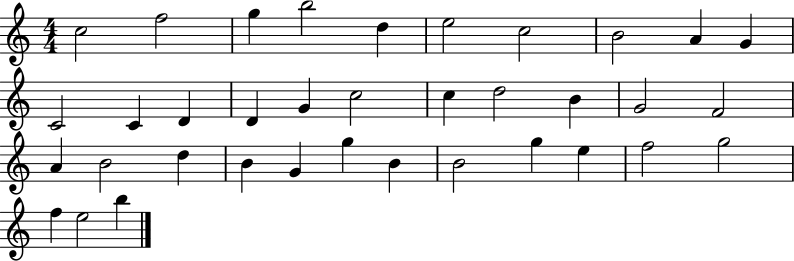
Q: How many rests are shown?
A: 0